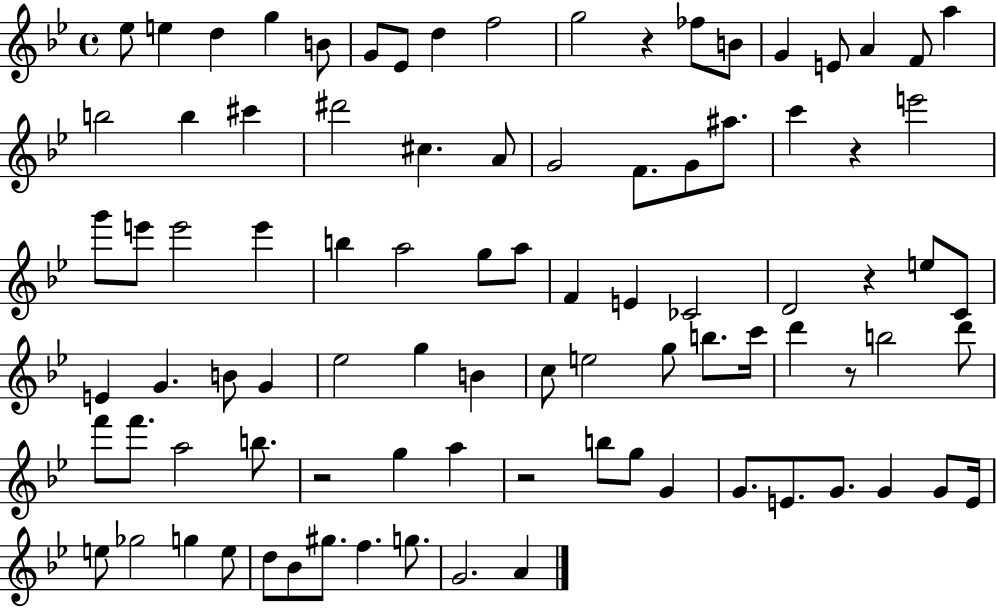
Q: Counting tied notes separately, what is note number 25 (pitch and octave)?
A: F4